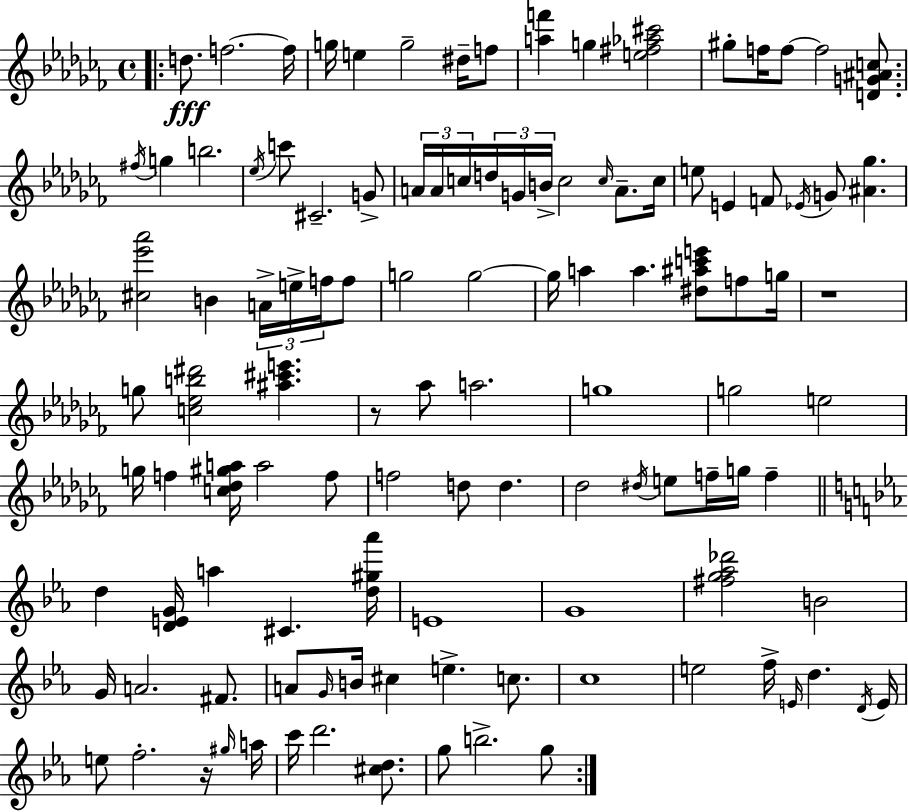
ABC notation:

X:1
T:
M:C
L:1/8
K:Abm
|: !fff!=d3/2 =f6- =f/2 | =g/2 =e2 !tenuto!=g4 !tenuto!^d/2 =f | [=a=f']2 =g2 [=e^f_a^c']4 | .^g =f/2 =f- =f4 [=D=G^A=c]3/2 |
{/^f/2} =g2 =b6 | {/e/2} =c' !tenuto!^C6 !accent!=G | (3=A/2 =A/2 =c/2 (3=d/2 =G/2 !accent!=B/2 =c4 {=c/2} !tenuto!=A3/2 =c/2 | =e =E2 =F {/_E/2} =G [^A_g]3 |
[^ce'a']4 =B2 (3!accent!=A/2 !accent!=e/2 =f/2 =f | =g4 =g4- | =g/2 =a2 =a3 [^d^a=c'=e'] =f =g/2 | z8 |
=g [=ce=b^d']4 [^a^c'=e']3 | z a =a6 | =g8 | =g4 =e4 |
=g/2 =f2 [=cd^g=a]/2 =a4 =f | =f4 =d =d3 | d4 {/^d/2} =e !tenuto!=f/2 =g/2 !tenuto!=f2 ||
K:Cm
d2 [D=EG]/2 =a2 ^C3 [d^g_a']/2 | =E8 | G8 | [^fga_d']4 =B4 |
G/2 =A6 ^F3/2 | =A {G/2} =B/2 ^c2 !accent!=e3 =c3/2 | c8 | =e4 !accent!f/2 {=E/2} d3 {/D/2} =E/2 |
=e .f6 z/2 {^g/2} =a/2 | c'/2 d'6 [^cd]3/2 | g !accent!=b6 g :|